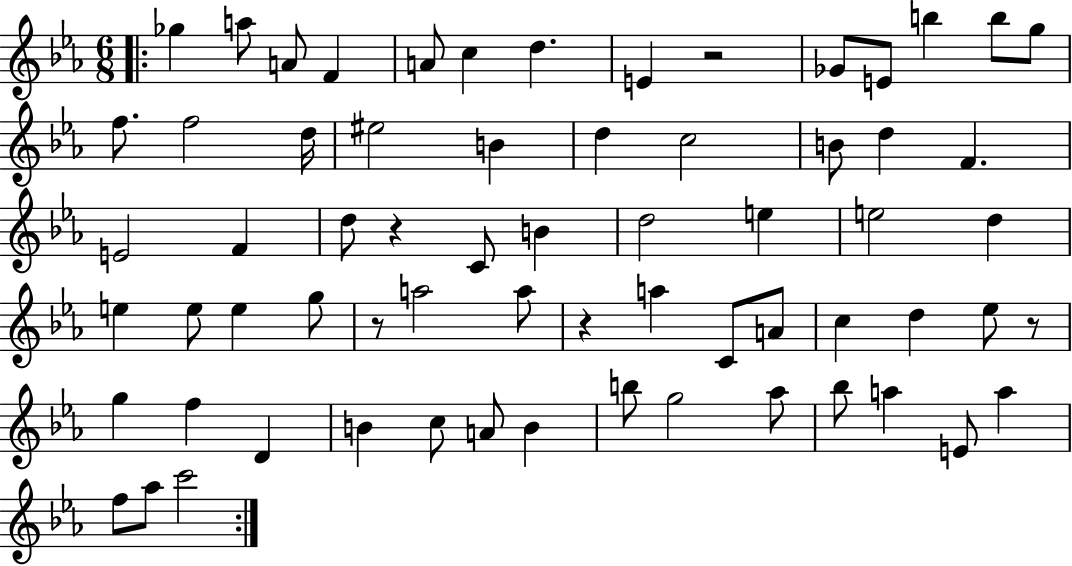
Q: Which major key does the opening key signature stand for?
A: Eb major